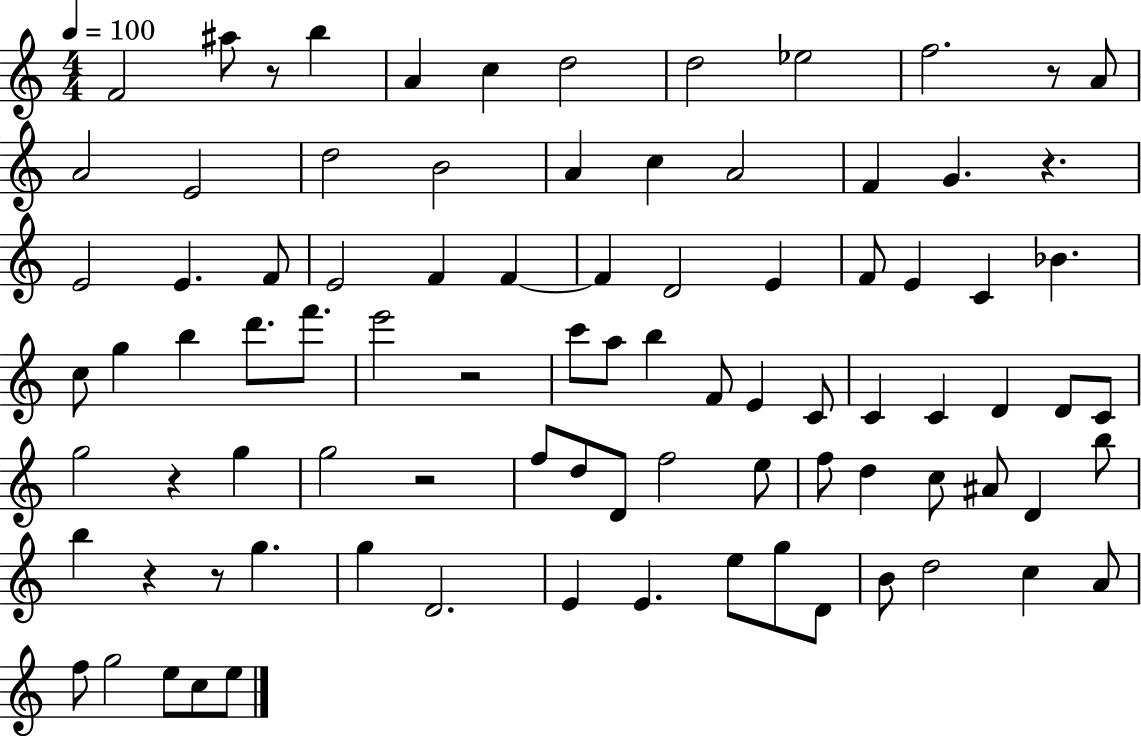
X:1
T:
M:4/4
L:1/8
Q:1/4=100
K:C
F4 ^a z b2 | A2 c2 d4 | d4 _e4 | f6 z A |
A4 E4 | d4 B4 | A2 c2 A4 | F2 G3 z3 |
E4 E3 F | E4 F2 F2- | F2 D4 E2 | F E2 C2 _B3 |
c g2 b2 d'3/2 f'3/2 | e'4 z4 | c' a b2 F E2 C | C2 C2 D2 D C |
g4 z2 g2 | g4 z4 | f d D f4 e | f d2 c ^A D2 b |
b2 z2 z g3 | g2 D6 | E2 E3 e g D | B d4 c2 A |
f g4 e c e |]